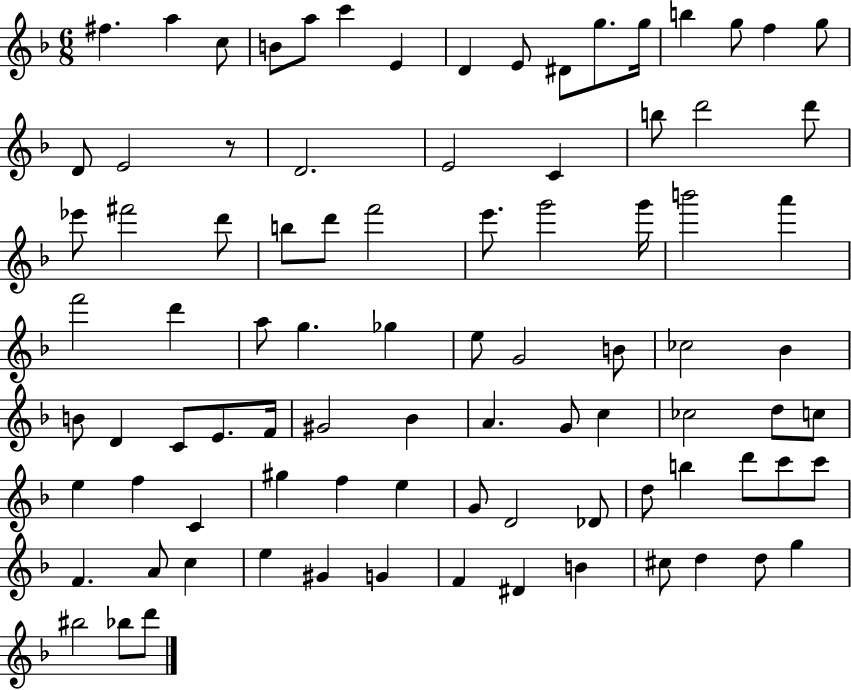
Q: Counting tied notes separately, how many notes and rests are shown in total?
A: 89